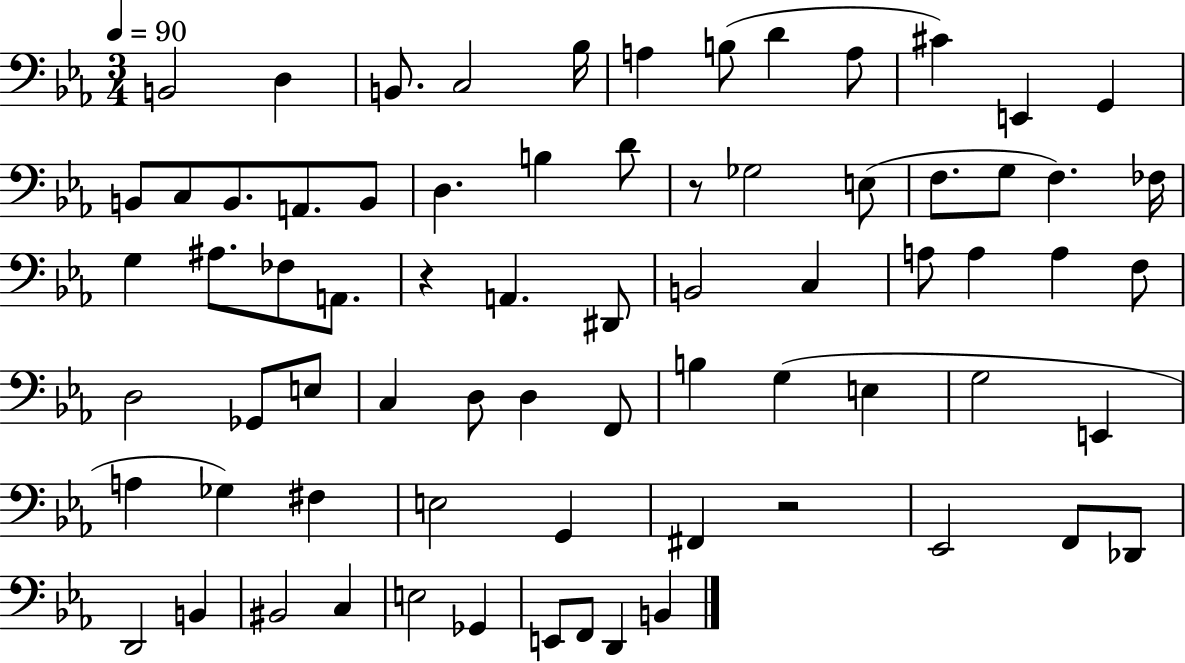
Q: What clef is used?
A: bass